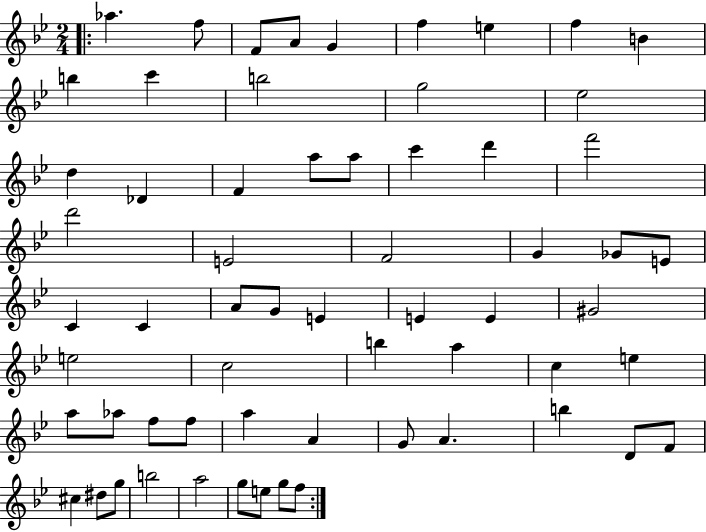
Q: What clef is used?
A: treble